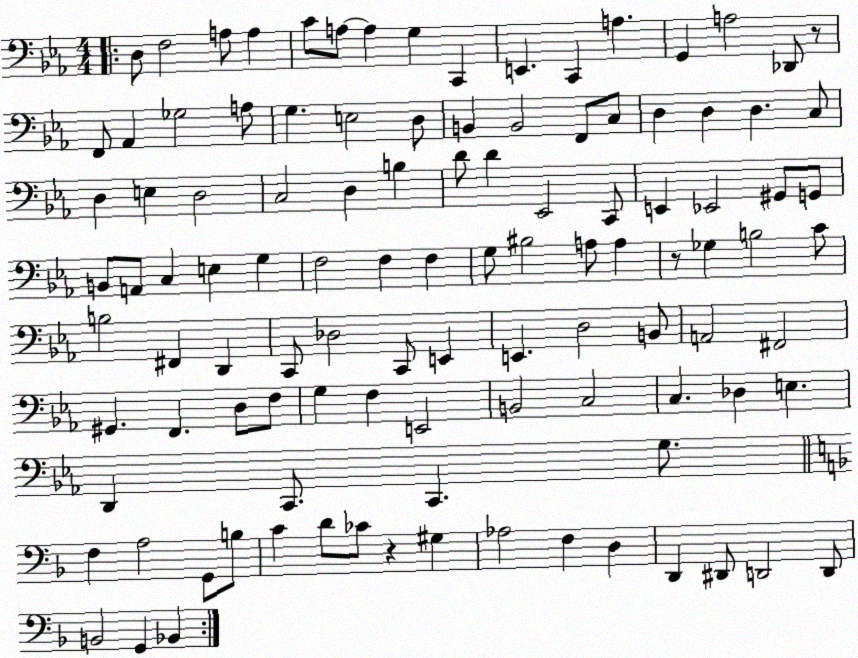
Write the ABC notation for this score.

X:1
T:
M:4/4
L:1/8
K:Eb clef=bass
|: D, F,4 =A, =A,2 | C =A,- =A,2 G,2 C,,2 | =E,,3 C,,2 =A,3 | G,,2 =A,4 _D,, z |
F,, A,,2 _G,4 =A, | G,3 =E,4 D, | =B,,2 =B,,4 F,, C, | D,2 D,2 D,3 C, |
D,2 =E,2 D,4 | C,4 D,2 =B,2 | D D2 E,,4 C,, | =E,,2 _E,,4 ^G,, =G,, |
=B,, =A,, C,2 =E,2 G,2 | F,4 F,2 F,2 | G, ^B,4 =A, =A,2 | z _G,2 =B,4 C |
=B,4 ^F,,2 D,,2 | C,, _D,4 C,, =E,,2 | =E,,3 D,4 =B,, | =A,,4 ^F,,4 |
^G,,3 F,,3 D, F, | G,2 F,2 =E,,4 | =B,,4 C,4 | C,3 _D,2 =E,3 |
D,,2 C,,3/2 C,,3 G,3/2 ||
K:Dm clef=bass
F,2 A,4 G,, =B, | C2 D _C z2 ^G,2 | _A,4 F,2 D,2 | D,,2 ^D,, =D,,4 =D,, |
=B,,4 G,,2 _B,,2 :|